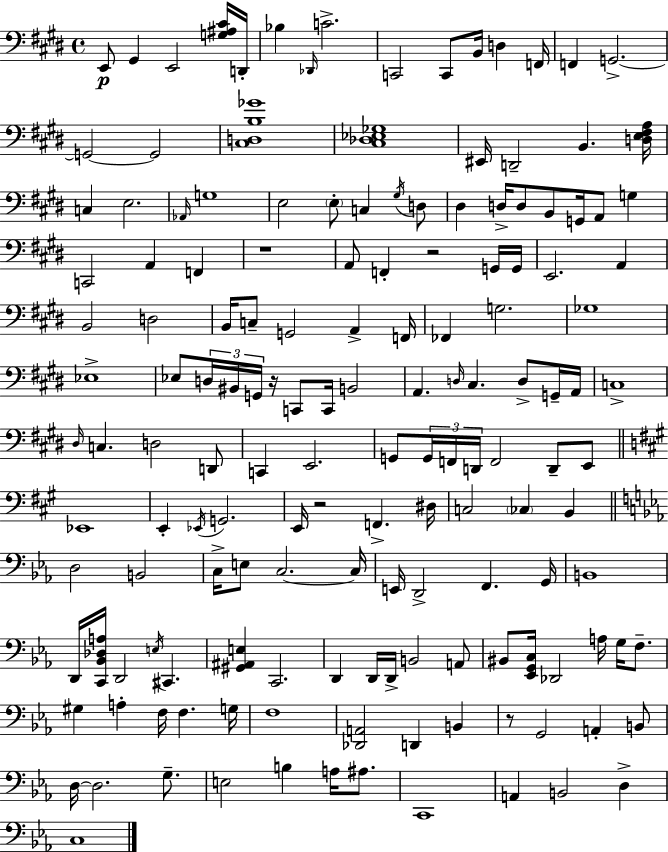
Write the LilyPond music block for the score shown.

{
  \clef bass
  \time 4/4
  \defaultTimeSignature
  \key e \major
  e,8\p gis,4 e,2 <g ais cis'>16 d,16-. | bes4 \grace { des,16 } c'2.-> | c,2 c,8 b,16 d4 f,16 | f,4 g,2.->~ | \break g,2~ g,2 | <cis d b ges'>1 | <cis des ees ges>1 | eis,16 d,2-- b,4. <d e fis a>16 | \break c4 e2. | \grace { aes,16 } g1 | e2 \parenthesize e8-. c4 \acciaccatura { gis16 } d8 | dis4 d16-> d8 b,8 g,16 a,8 g4 | \break c,2 a,4 f,4 | r1 | a,8 f,4-. r2 g,16 g,16 | e,2. a,4 | \break b,2 d2 | b,16 c8-- g,2 a,4-> f,16 | fes,4 g2. | ges1 | \break ees1-> | ees8 \tuplet 3/2 { d16 bis,16 g,16 } r16 c,8 c,16 b,2 | a,4. \grace { d16 } cis4. d8-> g,16-- a,16 | c1-> | \break \grace { dis16 } c4. d2 d,8 | c,4 e,2. | g,8 \tuplet 3/2 { g,16 f,16 d,16 } f,2 d,8-- e,8 | \bar "||" \break \key a \major ees,1 | e,4-. \acciaccatura { ees,16 } g,2. | e,16 r2 f,4.-> dis16 | c2 \parenthesize ces4 b,4 | \break \bar "||" \break \key ees \major d2 b,2 | c16-> e8 c2.~ c16 | e,16 d,2-> f,4. g,16 | b,1 | \break d,16 <c, bes, des a>16 d,2 \acciaccatura { e16 } cis,4. | <gis, ais, e>4 c,2. | d,4 d,16 d,16-> b,2 a,8 | bis,8 <ees, g, c>16 des,2 a16 g16 f8.-- | \break gis4 a4-. f16 f4. g16 | f1 | <des, a,>2 d,4 b,4 | r8 g,2 a,4-. b,8 | \break d16~ d2. g8.-- | e2 b4 a16 ais8. | c,1 | a,4 b,2 d4-> | \break c1 | \bar "|."
}